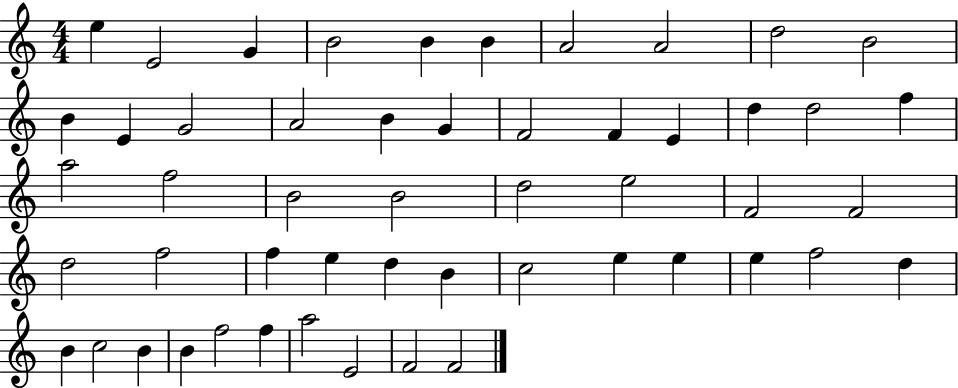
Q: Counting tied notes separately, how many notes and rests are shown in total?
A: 52